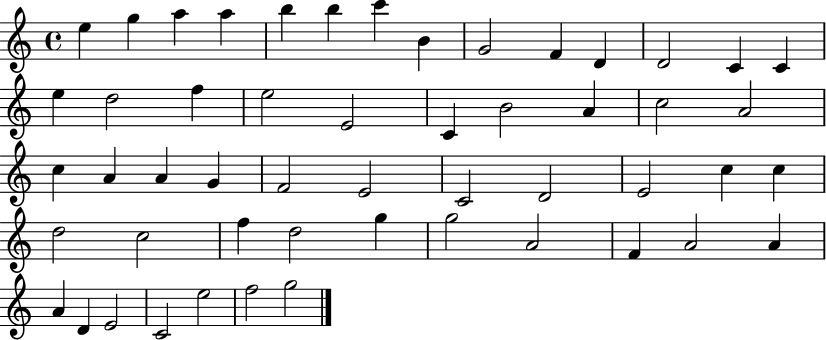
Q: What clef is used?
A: treble